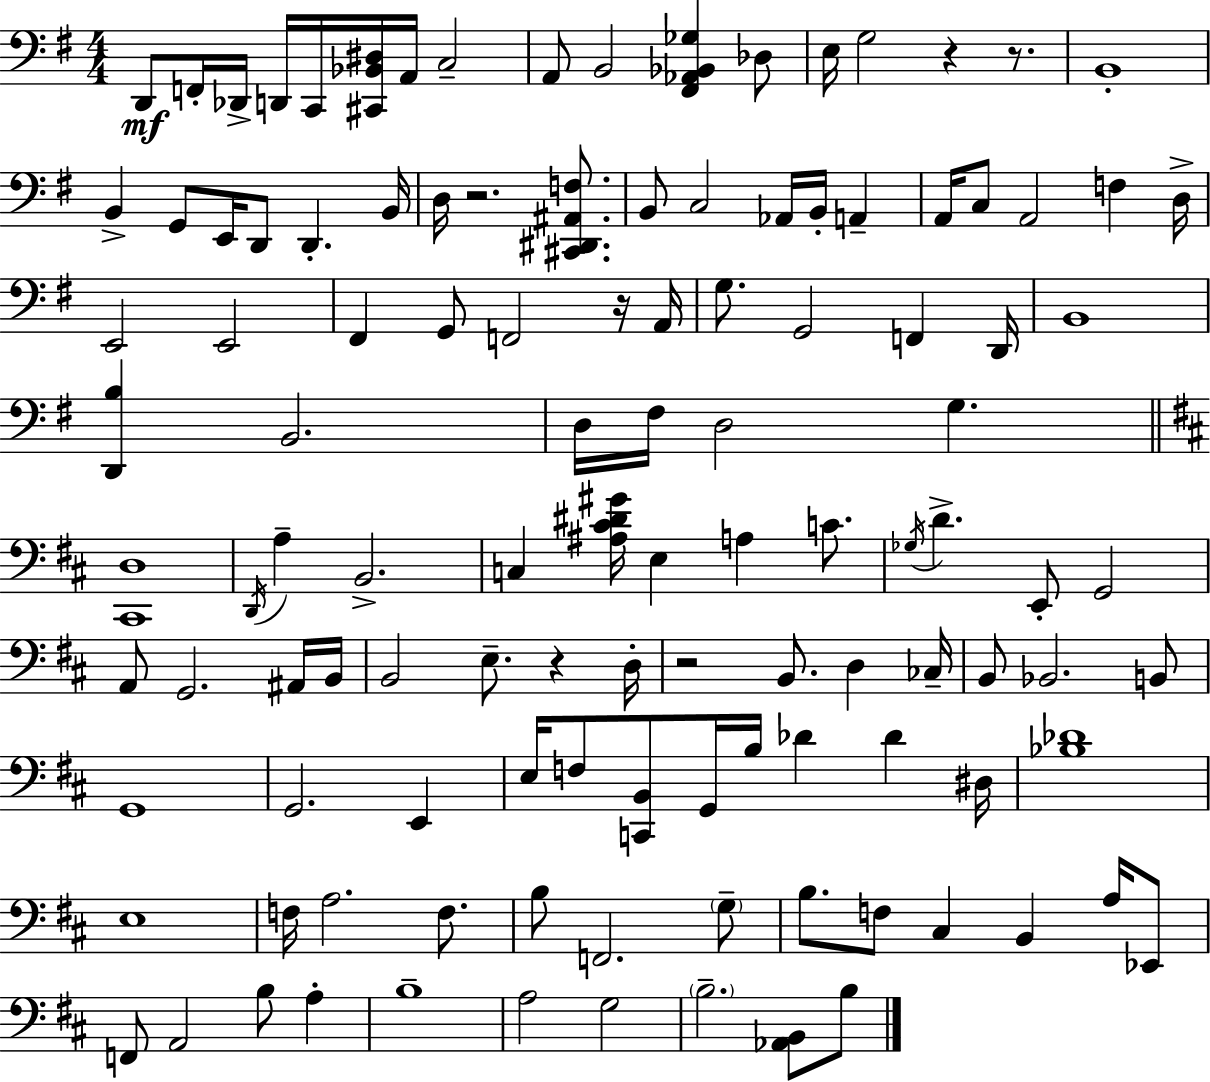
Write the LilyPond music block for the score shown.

{
  \clef bass
  \numericTimeSignature
  \time 4/4
  \key e \minor
  d,8\mf f,16-. des,16-> d,16 c,16 <cis, bes, dis>16 a,16 c2-- | a,8 b,2 <fis, aes, bes, ges>4 des8 | e16 g2 r4 r8. | b,1-. | \break b,4-> g,8 e,16 d,8 d,4.-. b,16 | d16 r2. <cis, dis, ais, f>8. | b,8 c2 aes,16 b,16-. a,4-- | a,16 c8 a,2 f4 d16-> | \break e,2 e,2 | fis,4 g,8 f,2 r16 a,16 | g8. g,2 f,4 d,16 | b,1 | \break <d, b>4 b,2. | d16 fis16 d2 g4. | \bar "||" \break \key d \major <cis, d>1 | \acciaccatura { d,16 } a4-- b,2.-> | c4 <ais cis' dis' gis'>16 e4 a4 c'8. | \acciaccatura { ges16 } d'4.-> e,8-. g,2 | \break a,8 g,2. ais,16 b,16 | b,2 e8.-- r4 d16-. | r2 b,8. d4 ces16-- | b,8 bes,2. b,8 | \break g,1 | g,2. e,4 | e16 f8 <c, b,>8 g,16 b16 des'4 des'4 dis16 | <bes des'>1 | \break e1 | f16 a2. f8. | b8 f,2. \parenthesize g8-- | b8. f8 cis4 b,4 a16 ees,8 | \break f,8 a,2 b8 a4-. | b1-- | a2 g2 | \parenthesize b2.-- <aes, b,>8 b8 | \break \bar "|."
}